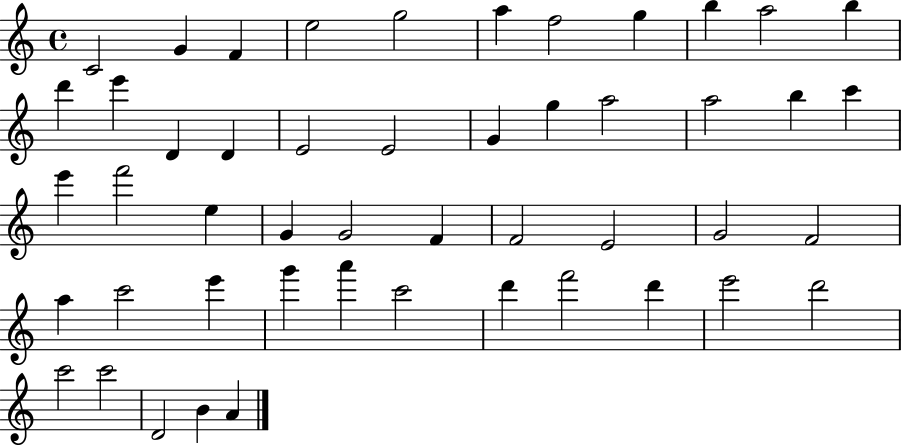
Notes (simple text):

C4/h G4/q F4/q E5/h G5/h A5/q F5/h G5/q B5/q A5/h B5/q D6/q E6/q D4/q D4/q E4/h E4/h G4/q G5/q A5/h A5/h B5/q C6/q E6/q F6/h E5/q G4/q G4/h F4/q F4/h E4/h G4/h F4/h A5/q C6/h E6/q G6/q A6/q C6/h D6/q F6/h D6/q E6/h D6/h C6/h C6/h D4/h B4/q A4/q